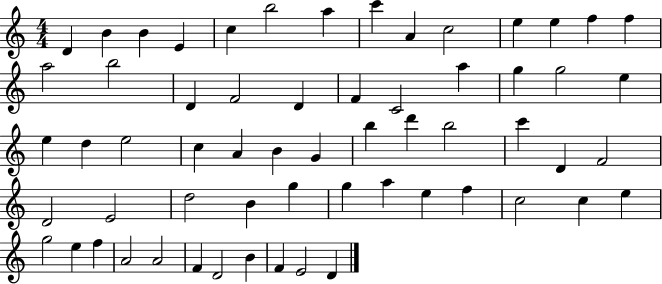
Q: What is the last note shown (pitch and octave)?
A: D4